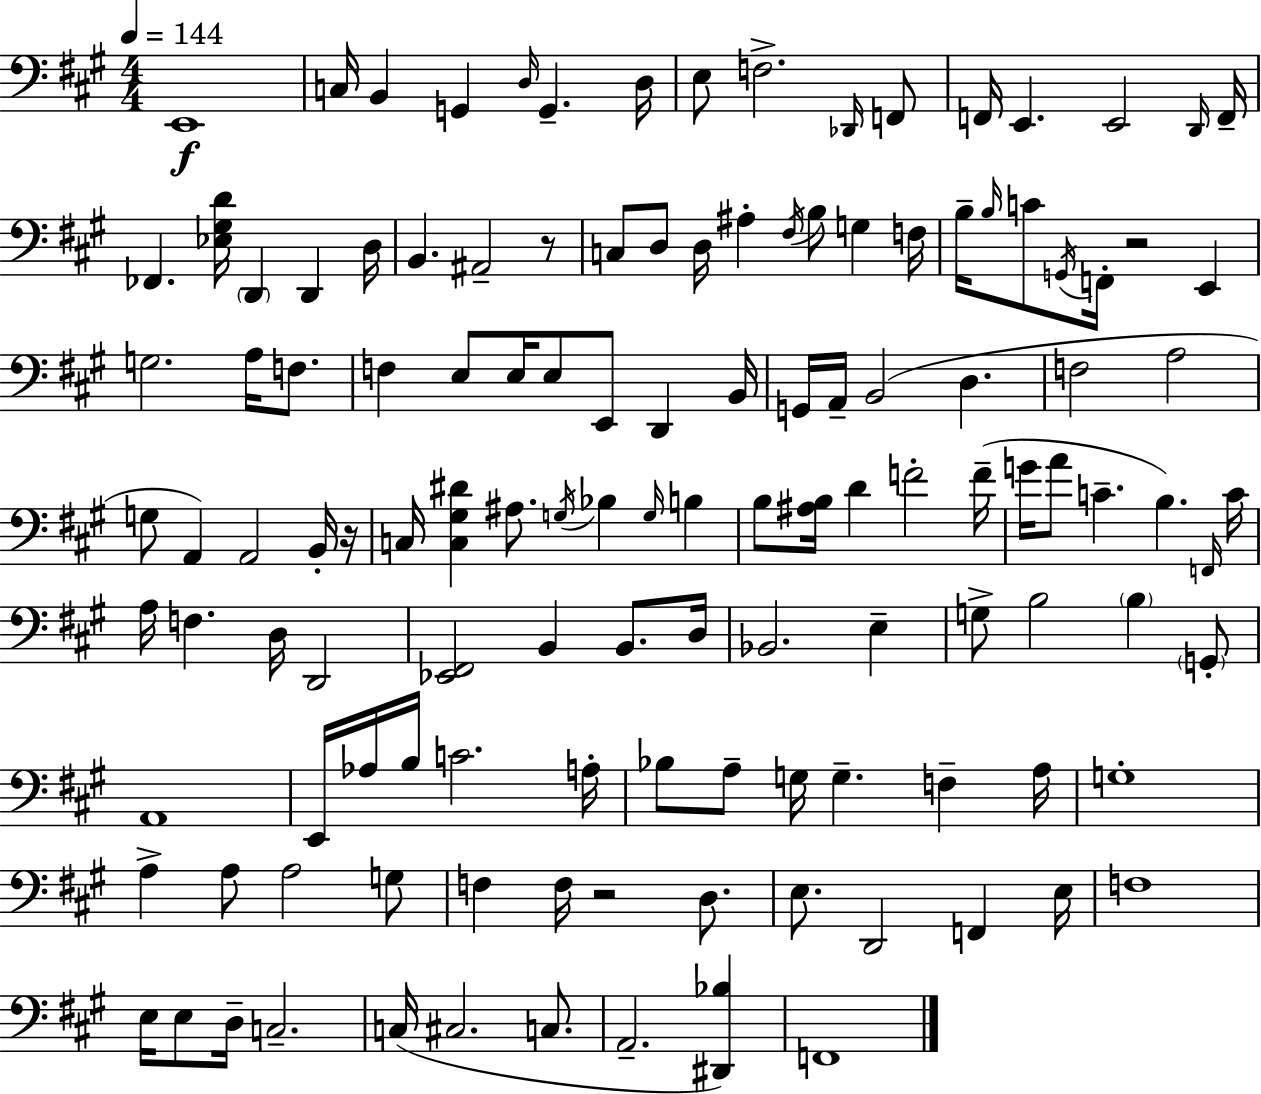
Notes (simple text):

E2/w C3/s B2/q G2/q {D3/s} G2/q. D3/s E3/e F3/h. {Db2/s} F2/e F2/s E2/q. E2/h {D2/s} F2/s Fb2/q. [Eb3,G#3,D4]/s D2/q D2/q D3/s B2/q. A#2/h R/e C3/e D3/e D3/s A#3/q {F#3/s} B3/e G3/q F3/s B3/s {B3/s} C4/e {G2/s} F2/s R/h E2/q G3/h. A3/s F3/e. F3/q E3/e E3/s E3/e E2/e D2/q B2/s G2/s A2/s B2/h D3/q. F3/h A3/h G3/e A2/q A2/h B2/s R/s C3/s [C3,G#3,D#4]/q A#3/e. {G3/s} Bb3/q {G3/s} B3/q B3/e [A#3,B3]/s D4/q F4/h F4/s G4/s A4/e C4/q. B3/q. {F2/s} C4/s A3/s F3/q. D3/s D2/h [Eb2,F#2]/h B2/q B2/e. D3/s Bb2/h. E3/q G3/e B3/h B3/q G2/e A2/w E2/s Ab3/s B3/s C4/h. A3/s Bb3/e A3/e G3/s G3/q. F3/q A3/s G3/w A3/q A3/e A3/h G3/e F3/q F3/s R/h D3/e. E3/e. D2/h F2/q E3/s F3/w E3/s E3/e D3/s C3/h. C3/s C#3/h. C3/e. A2/h. [D#2,Bb3]/q F2/w